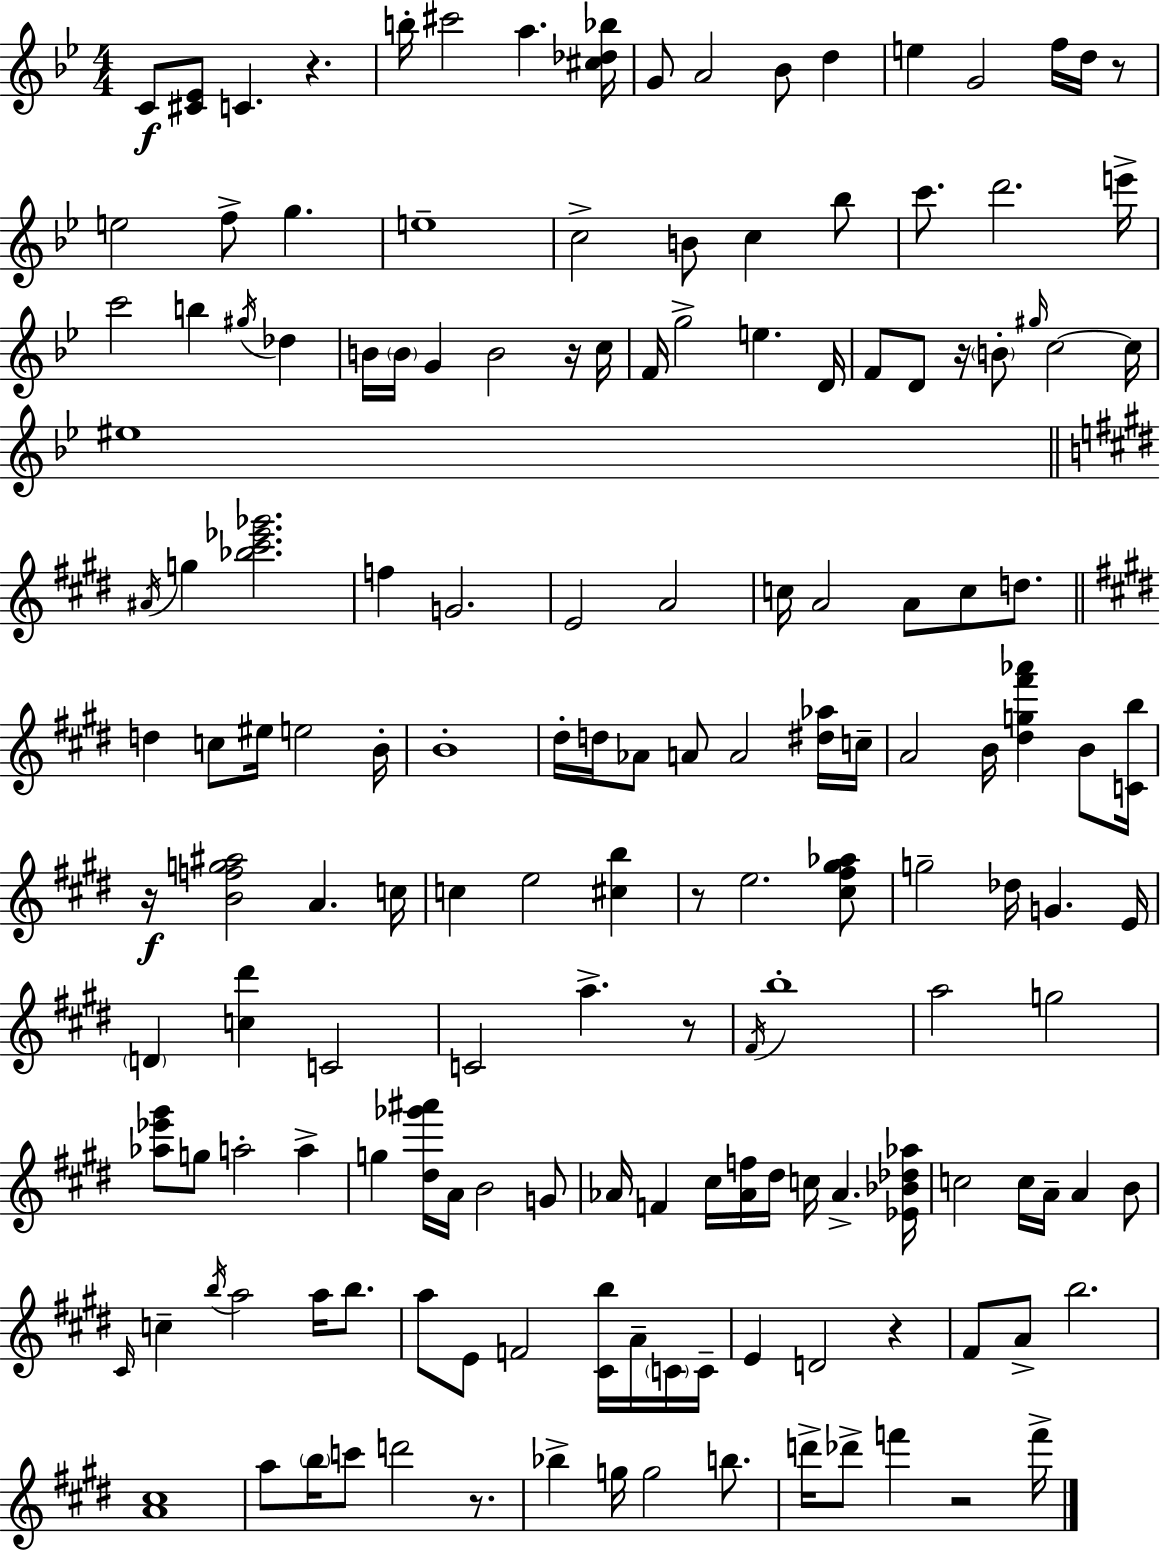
C4/e [C#4,Eb4]/e C4/q. R/q. B5/s C#6/h A5/q. [C#5,Db5,Bb5]/s G4/e A4/h Bb4/e D5/q E5/q G4/h F5/s D5/s R/e E5/h F5/e G5/q. E5/w C5/h B4/e C5/q Bb5/e C6/e. D6/h. E6/s C6/h B5/q {G#5/s} Db5/q B4/s B4/s G4/q B4/h R/s C5/s F4/s G5/h E5/q. D4/s F4/e D4/e R/s B4/e {G#5/s} C5/h C5/s E#5/w {A#4/s} G5/q [Bb5,C#6,Eb6,Gb6]/h. F5/q G4/h. E4/h A4/h C5/s A4/h A4/e C5/e D5/e. D5/q C5/e E#5/s E5/h B4/s B4/w D#5/s D5/s Ab4/e A4/e A4/h [D#5,Ab5]/s C5/s A4/h B4/s [D#5,G5,F#6,Ab6]/q B4/e [C4,B5]/s R/s [B4,F5,G5,A#5]/h A4/q. C5/s C5/q E5/h [C#5,B5]/q R/e E5/h. [C#5,F#5,G#5,Ab5]/e G5/h Db5/s G4/q. E4/s D4/q [C5,D#6]/q C4/h C4/h A5/q. R/e {F#4/s} B5/w A5/h G5/h [Ab5,Eb6,G#6]/e G5/e A5/h A5/q G5/q [D#5,Gb6,A#6]/s A4/s B4/h G4/e Ab4/s F4/q C#5/s [Ab4,F5]/s D#5/s C5/s Ab4/q. [Eb4,Bb4,Db5,Ab5]/s C5/h C5/s A4/s A4/q B4/e {C#4/s} C5/q {B5/s} A5/h A5/s B5/e. A5/e E4/e F4/h [C#4,B5]/s A4/s C4/s C4/s E4/q D4/h R/q F#4/e A4/e B5/h. [A4,C#5]/w A5/e B5/s C6/e D6/h R/e. Bb5/q G5/s G5/h B5/e. D6/s Db6/e F6/q R/h F6/s